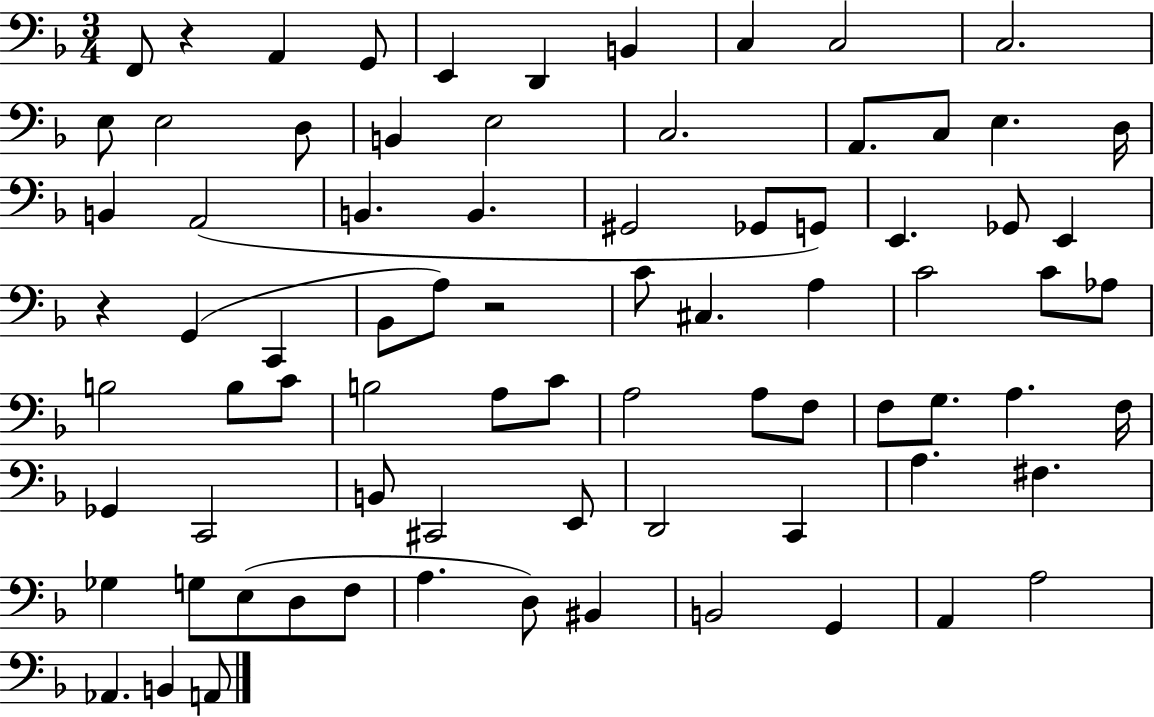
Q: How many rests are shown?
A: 3